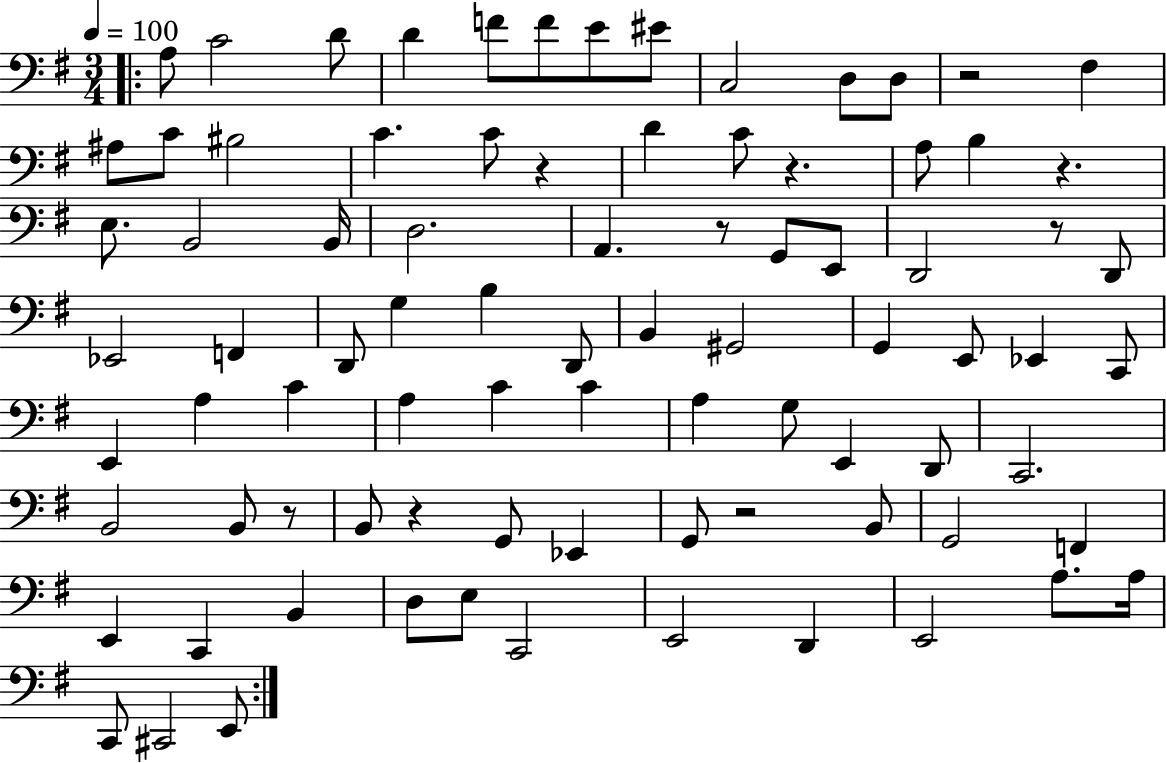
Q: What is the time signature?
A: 3/4